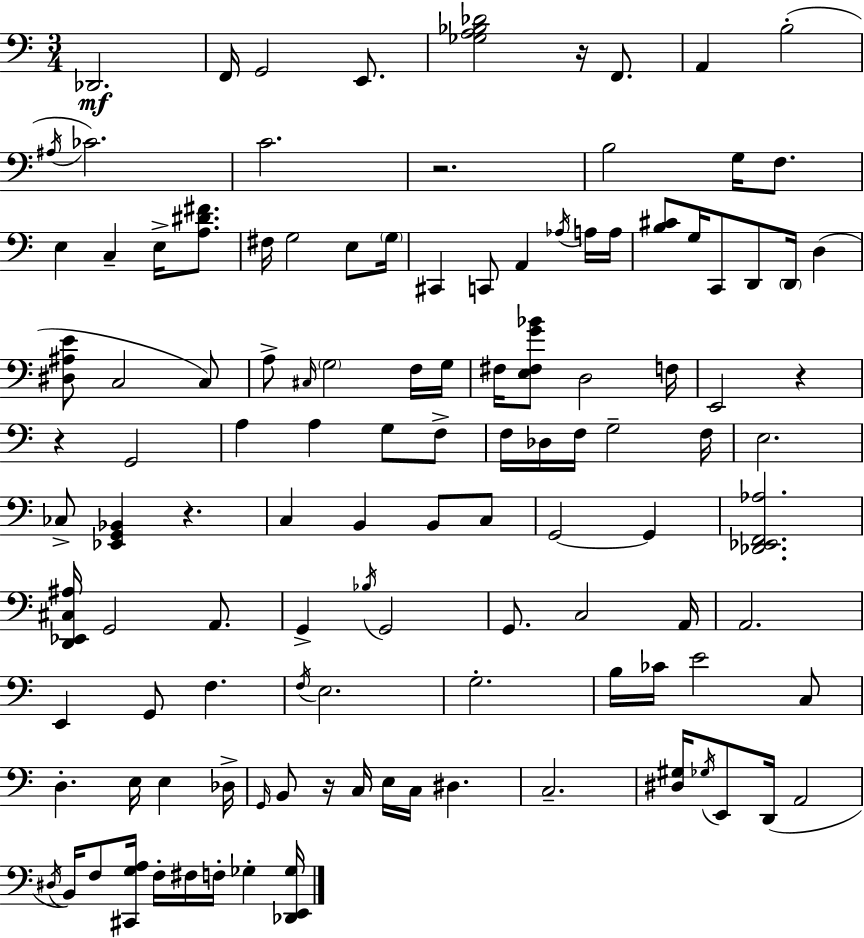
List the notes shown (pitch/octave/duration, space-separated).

Db2/h. F2/s G2/h E2/e. [Gb3,A3,Bb3,Db4]/h R/s F2/e. A2/q B3/h {A#3/s} Cb4/h. C4/h. R/h. B3/h G3/s F3/e. E3/q C3/q E3/s [A3,D#4,F#4]/e. F#3/s G3/h E3/e G3/s C#2/q C2/e A2/q {Ab3/s} A3/s A3/s [B3,C#4]/e G3/s C2/e D2/e D2/s D3/q [D#3,A#3,E4]/e C3/h C3/e A3/e {C#3/s} G3/h F3/s G3/s F#3/s [E3,F#3,G4,Bb4]/e D3/h F3/s E2/h R/q R/q G2/h A3/q A3/q G3/e F3/e F3/s Db3/s F3/s G3/h F3/s E3/h. Cb3/e [Eb2,G2,Bb2]/q R/q. C3/q B2/q B2/e C3/e G2/h G2/q [Db2,Eb2,F2,Ab3]/h. [D2,Eb2,C#3,A#3]/s G2/h A2/e. G2/q {Bb3/s} G2/h G2/e. C3/h A2/s A2/h. E2/q G2/e F3/q. {F3/s} E3/h. G3/h. B3/s Cb4/s E4/h C3/e D3/q. E3/s E3/q Db3/s {G2/s} B2/e R/s C3/s E3/s C3/s D#3/q. C3/h. [D#3,G#3]/s {Gb3/s} E2/e D2/s A2/h {D#3/s} B2/s F3/e [C#2,G3,A3]/s F3/s F#3/s F3/s Gb3/q [Db2,E2,Gb3]/s